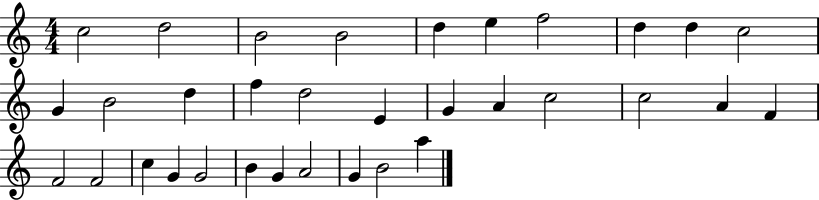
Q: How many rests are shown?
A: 0